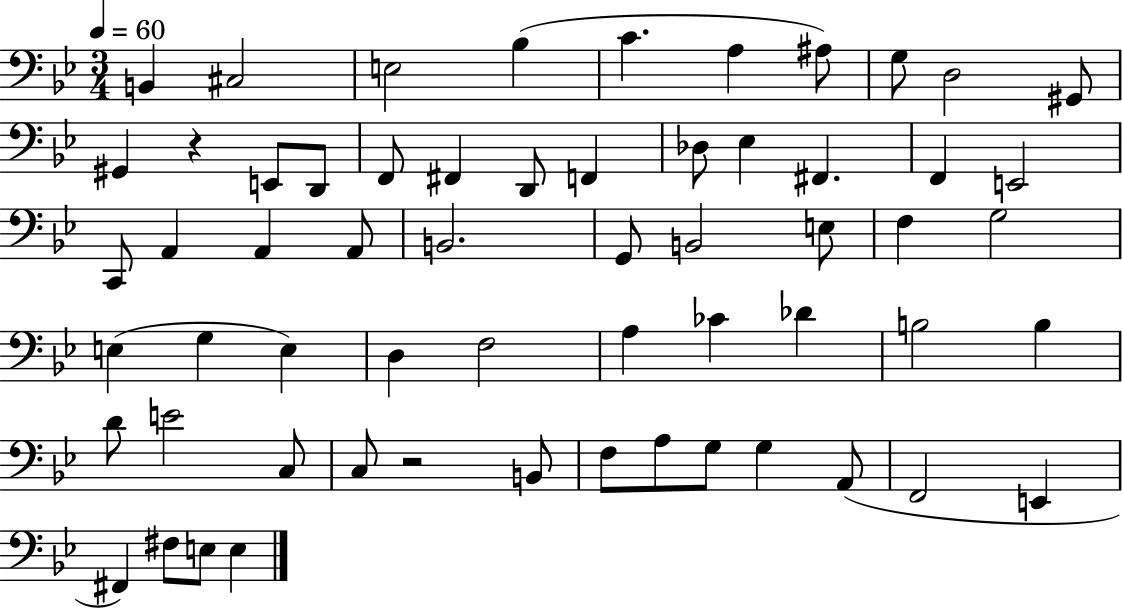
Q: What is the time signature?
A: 3/4